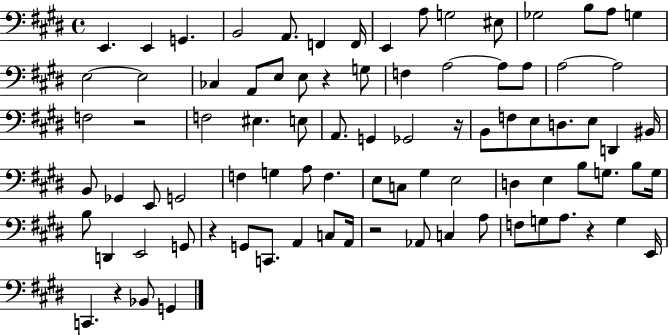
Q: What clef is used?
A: bass